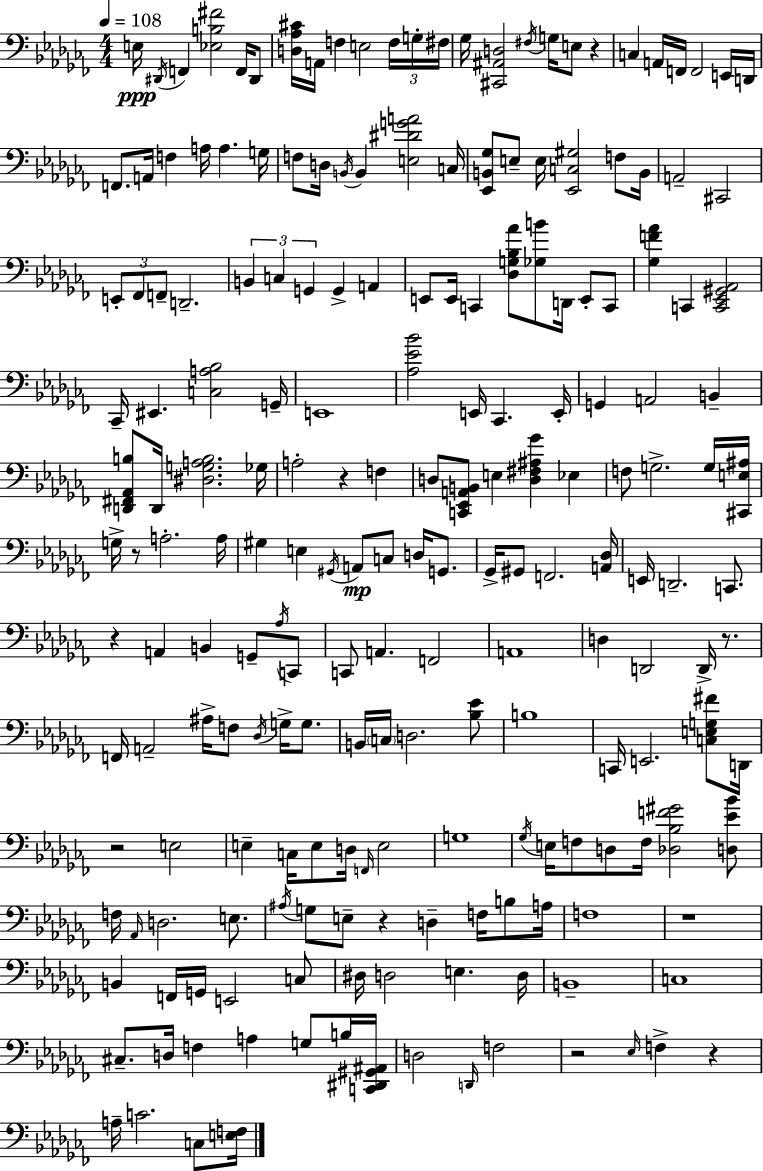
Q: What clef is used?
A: bass